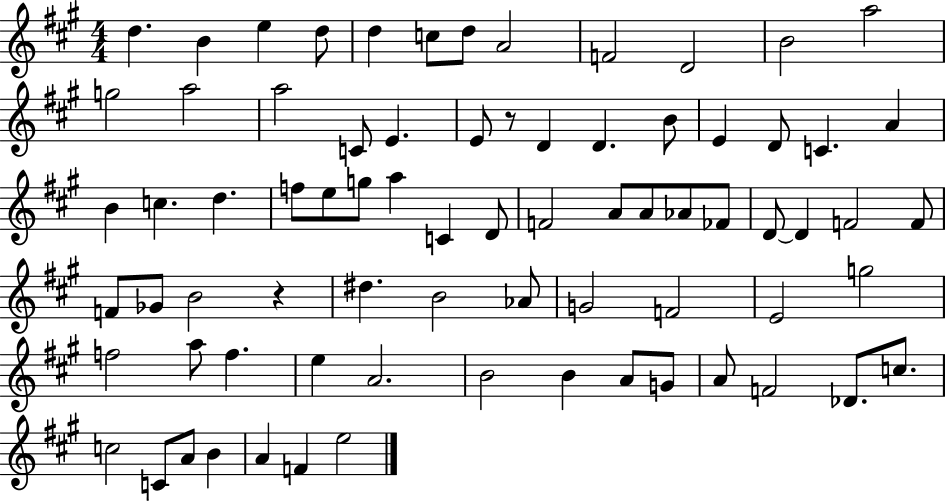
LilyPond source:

{
  \clef treble
  \numericTimeSignature
  \time 4/4
  \key a \major
  d''4. b'4 e''4 d''8 | d''4 c''8 d''8 a'2 | f'2 d'2 | b'2 a''2 | \break g''2 a''2 | a''2 c'8 e'4. | e'8 r8 d'4 d'4. b'8 | e'4 d'8 c'4. a'4 | \break b'4 c''4. d''4. | f''8 e''8 g''8 a''4 c'4 d'8 | f'2 a'8 a'8 aes'8 fes'8 | d'8~ d'4 f'2 f'8 | \break f'8 ges'8 b'2 r4 | dis''4. b'2 aes'8 | g'2 f'2 | e'2 g''2 | \break f''2 a''8 f''4. | e''4 a'2. | b'2 b'4 a'8 g'8 | a'8 f'2 des'8. c''8. | \break c''2 c'8 a'8 b'4 | a'4 f'4 e''2 | \bar "|."
}